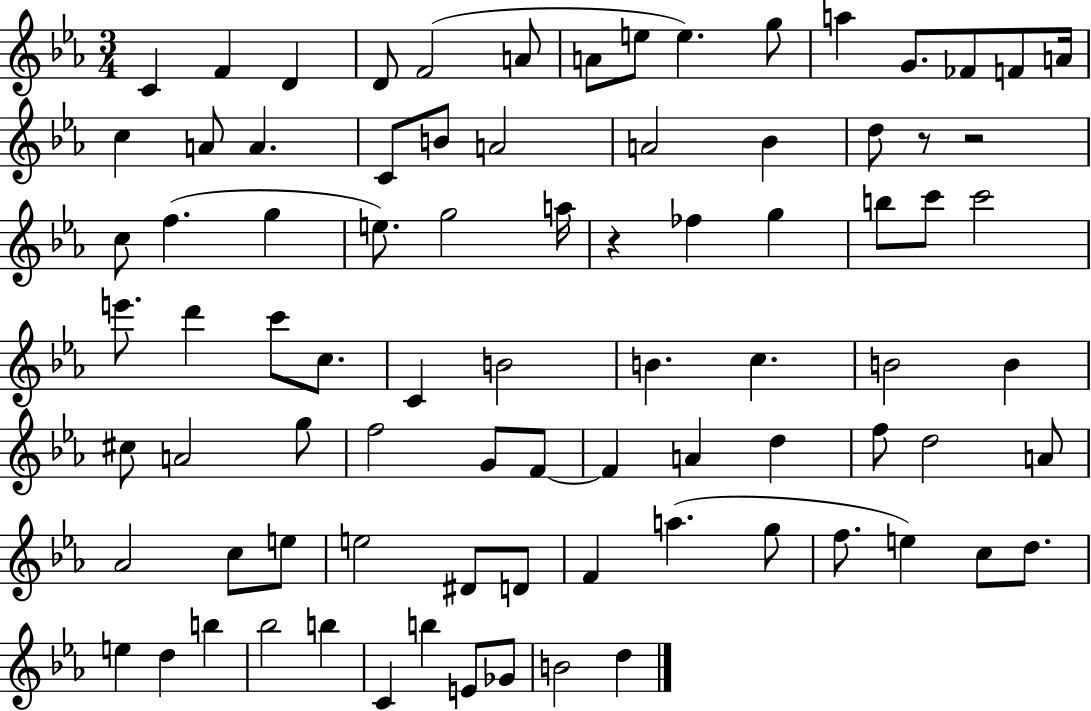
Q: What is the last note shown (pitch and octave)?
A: D5